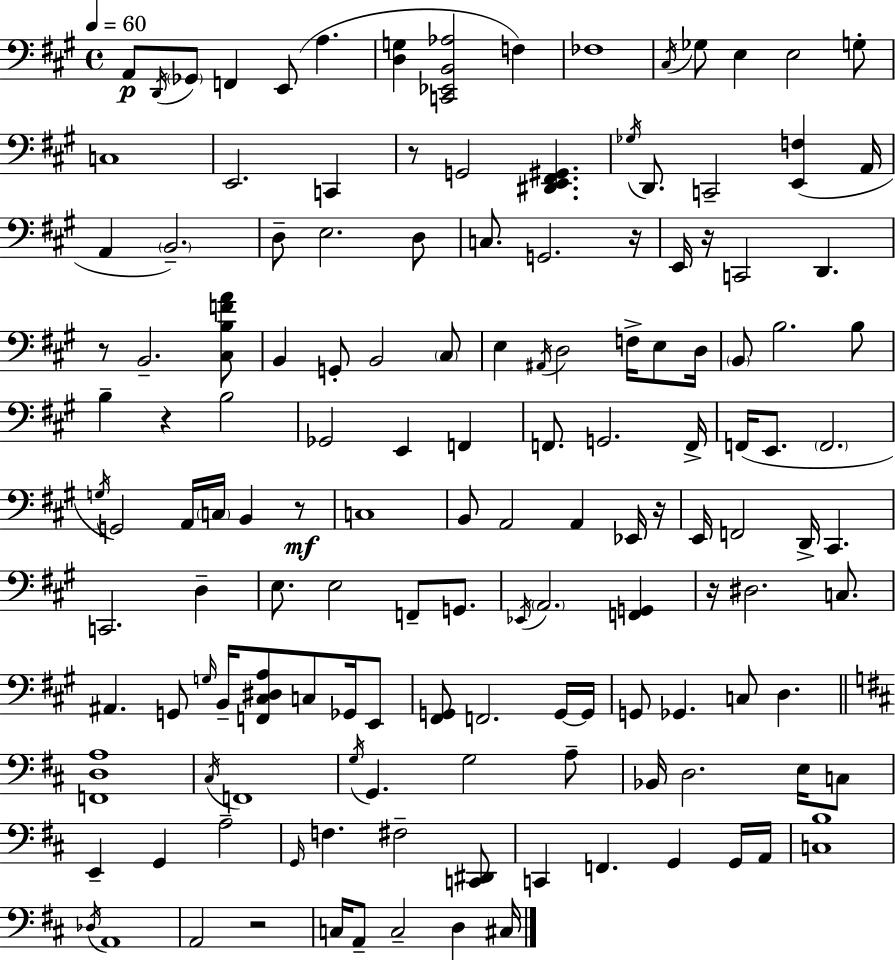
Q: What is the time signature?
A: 4/4